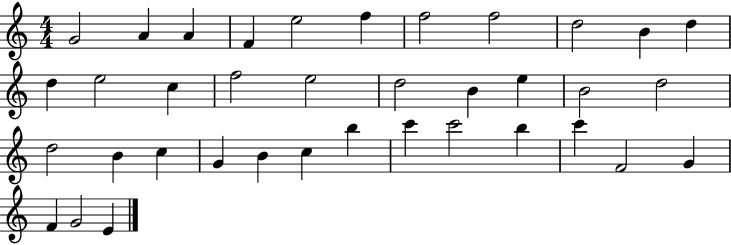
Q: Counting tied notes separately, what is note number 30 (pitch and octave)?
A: C6